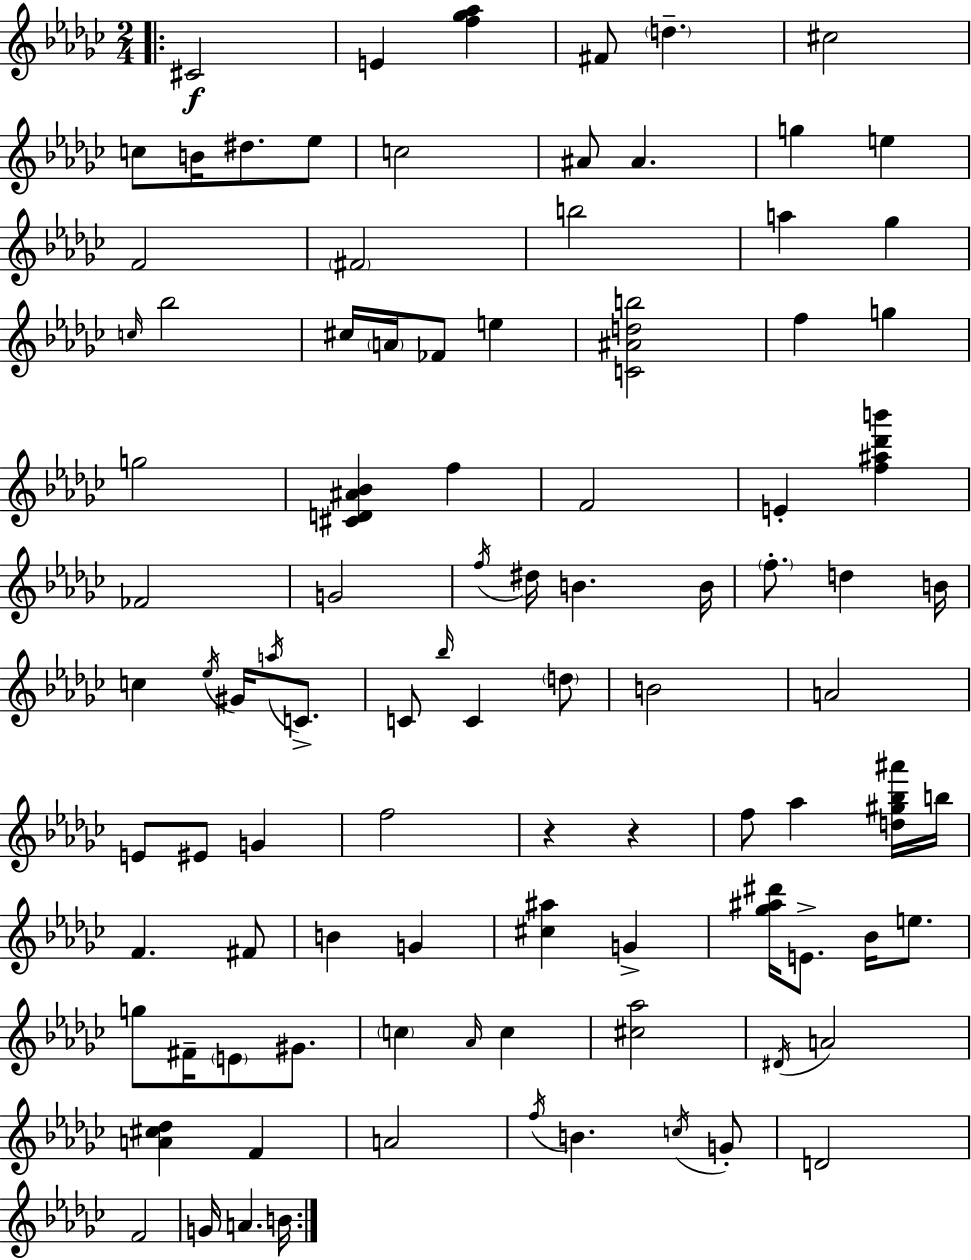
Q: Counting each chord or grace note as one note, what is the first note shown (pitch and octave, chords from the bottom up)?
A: C#4